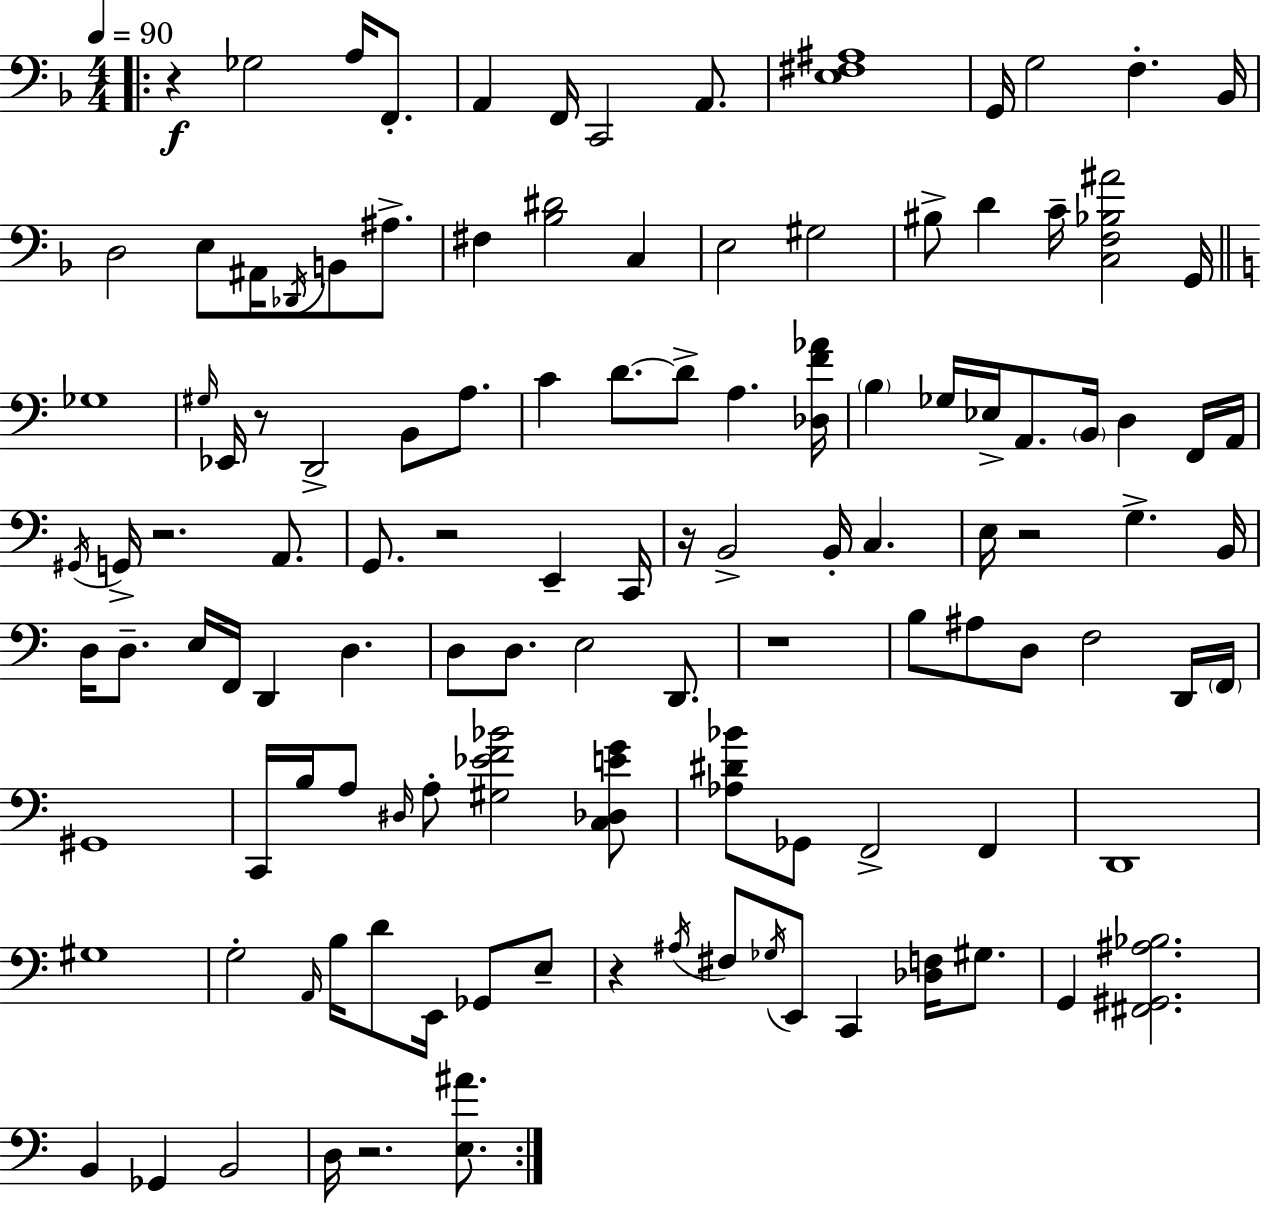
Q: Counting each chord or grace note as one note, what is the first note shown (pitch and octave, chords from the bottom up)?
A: Gb3